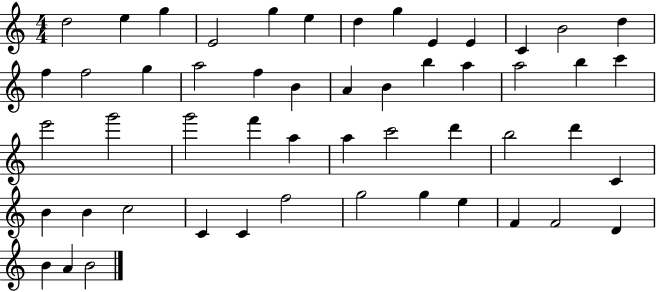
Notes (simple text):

D5/h E5/q G5/q E4/h G5/q E5/q D5/q G5/q E4/q E4/q C4/q B4/h D5/q F5/q F5/h G5/q A5/h F5/q B4/q A4/q B4/q B5/q A5/q A5/h B5/q C6/q E6/h G6/h G6/h F6/q A5/q A5/q C6/h D6/q B5/h D6/q C4/q B4/q B4/q C5/h C4/q C4/q F5/h G5/h G5/q E5/q F4/q F4/h D4/q B4/q A4/q B4/h